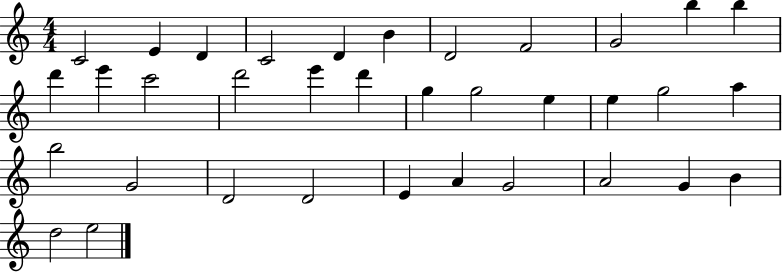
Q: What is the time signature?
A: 4/4